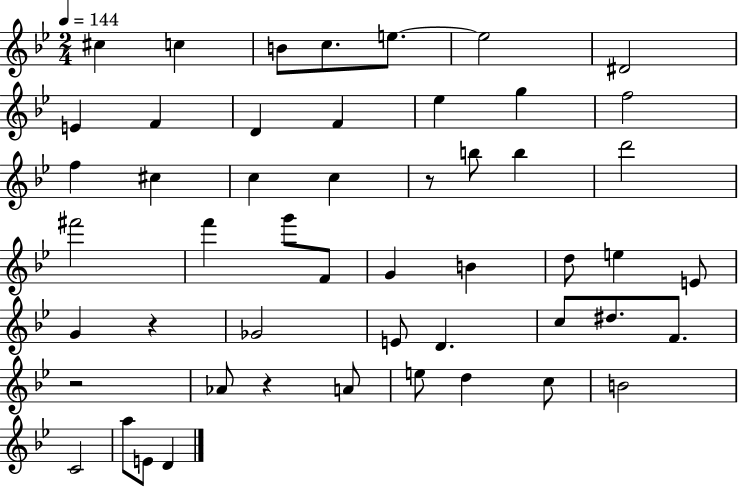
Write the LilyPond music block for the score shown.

{
  \clef treble
  \numericTimeSignature
  \time 2/4
  \key bes \major
  \tempo 4 = 144
  cis''4 c''4 | b'8 c''8. e''8.~ | e''2 | dis'2 | \break e'4 f'4 | d'4 f'4 | ees''4 g''4 | f''2 | \break f''4 cis''4 | c''4 c''4 | r8 b''8 b''4 | d'''2 | \break fis'''2 | f'''4 g'''8 f'8 | g'4 b'4 | d''8 e''4 e'8 | \break g'4 r4 | ges'2 | e'8 d'4. | c''8 dis''8. f'8. | \break r2 | aes'8 r4 a'8 | e''8 d''4 c''8 | b'2 | \break c'2 | a''8 e'8 d'4 | \bar "|."
}